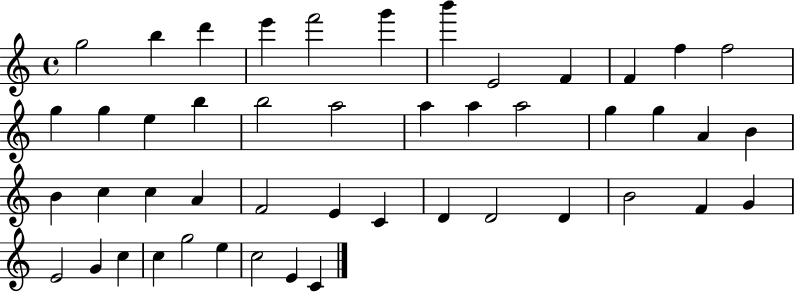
G5/h B5/q D6/q E6/q F6/h G6/q B6/q E4/h F4/q F4/q F5/q F5/h G5/q G5/q E5/q B5/q B5/h A5/h A5/q A5/q A5/h G5/q G5/q A4/q B4/q B4/q C5/q C5/q A4/q F4/h E4/q C4/q D4/q D4/h D4/q B4/h F4/q G4/q E4/h G4/q C5/q C5/q G5/h E5/q C5/h E4/q C4/q